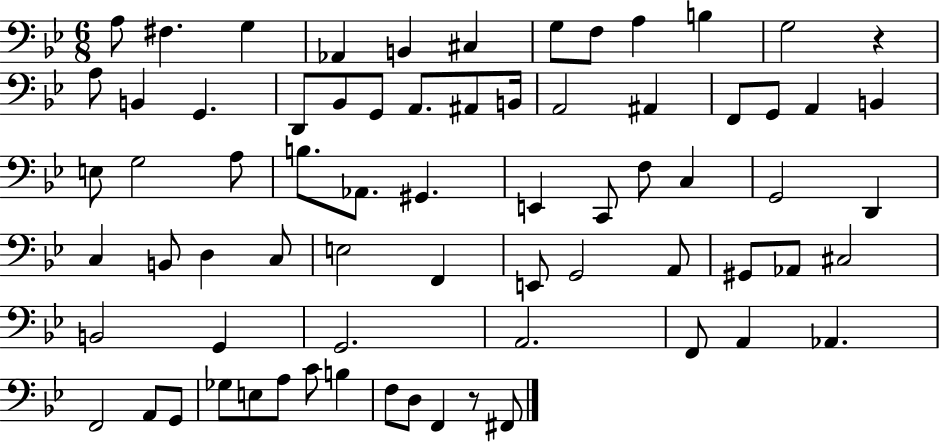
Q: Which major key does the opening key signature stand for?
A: Bb major